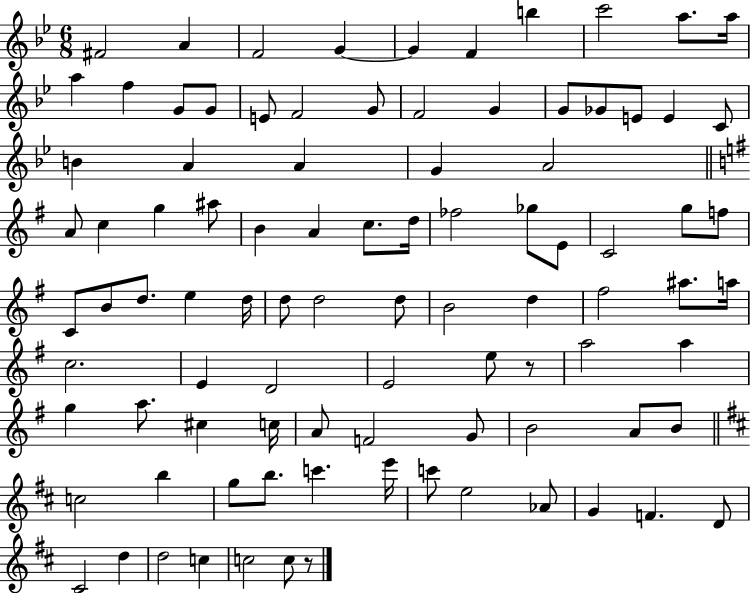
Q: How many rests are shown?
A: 2